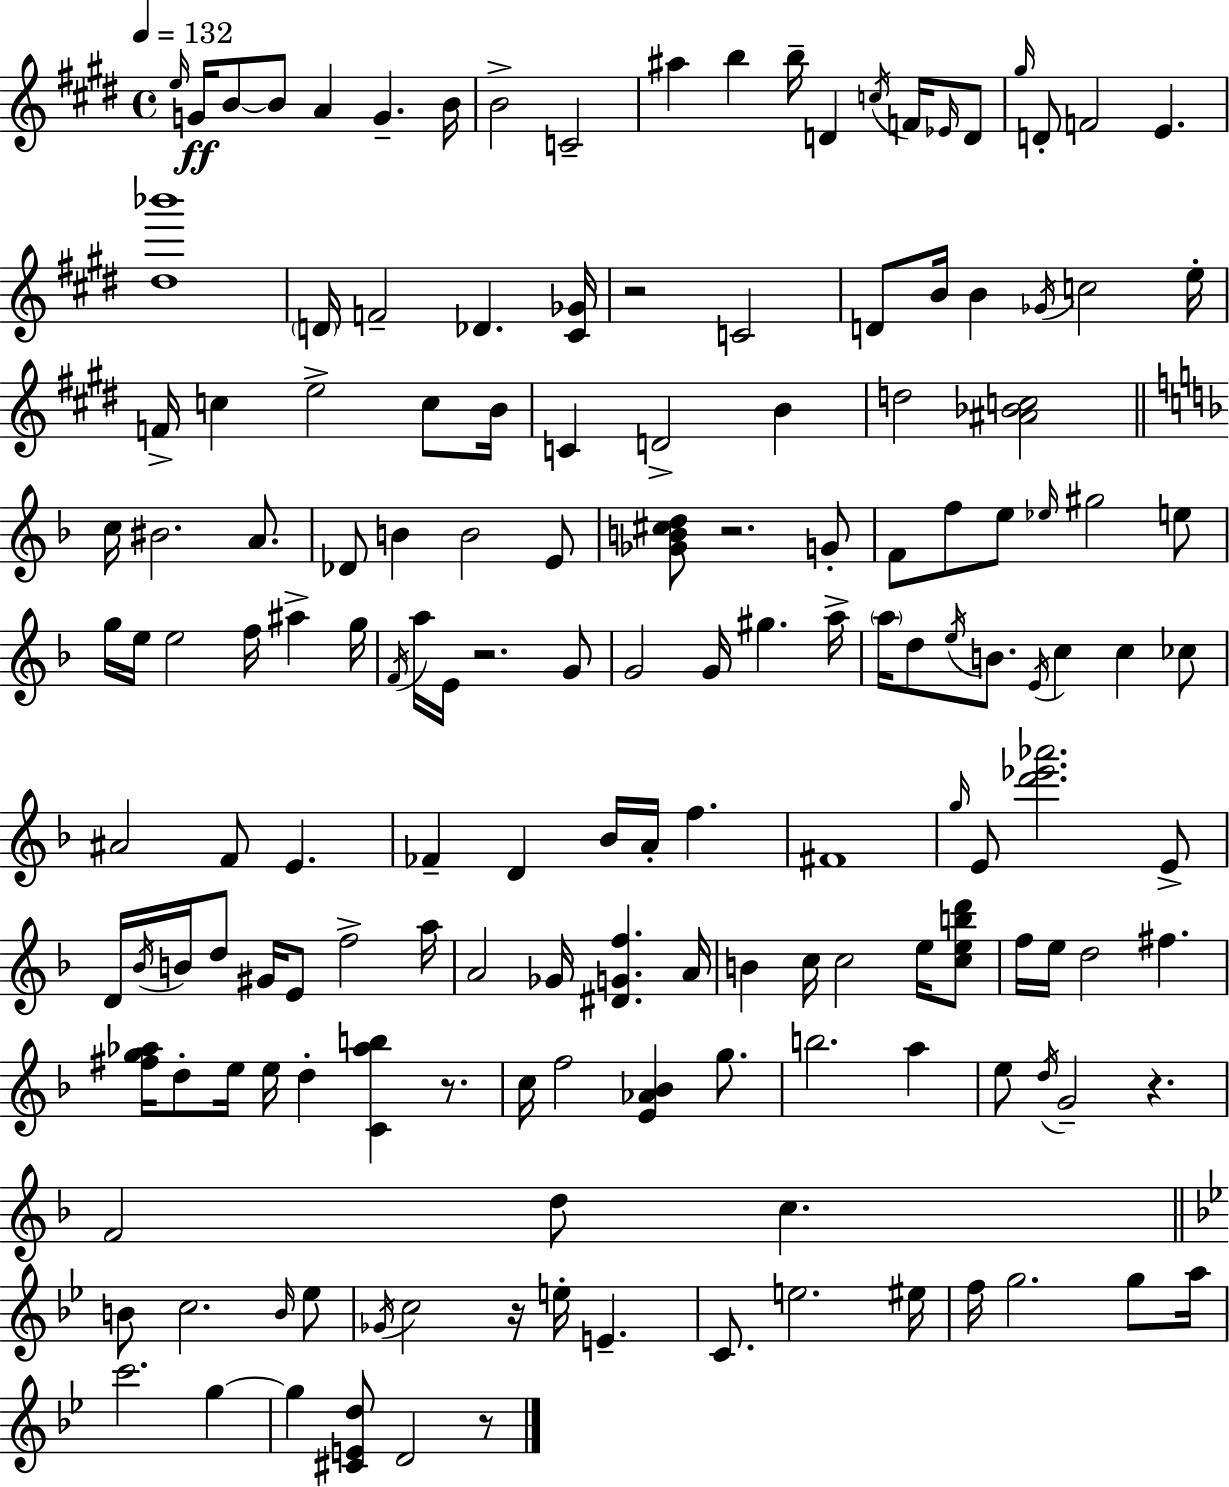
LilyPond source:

{
  \clef treble
  \time 4/4
  \defaultTimeSignature
  \key e \major
  \tempo 4 = 132
  \grace { e''16 }\ff g'16 b'8~ b'8 a'4 g'4.-- b'16 | b'2-> c'2-- | ais''4 b''4 b''16-- d'4 \acciaccatura { c''16 } f'16 \grace { ees'16 } d'8 | \grace { gis''16 } d'8-. f'2 e'4. | \break <dis'' bes'''>1 | \parenthesize d'16 f'2-- des'4. <cis' ges'>16 | r2 c'2 | d'8 b'16 b'4 \acciaccatura { ges'16 } c''2 e''16-. | \break f'16-> c''4 e''2-> c''8 b'16 | c'4 d'2-> b'4 | d''2 <ais' bes' c''>2 | \bar "||" \break \key f \major c''16 bis'2. a'8. | des'8 b'4 b'2 e'8 | <ges' b' cis'' d''>8 r2. g'8-. | f'8 f''8 e''8 \grace { ees''16 } gis''2 e''8 | \break g''16 e''16 e''2 f''16 ais''4-> g''16 | \acciaccatura { f'16 } a''16 e'16 r2. g'8 | g'2 g'16 gis''4. a''16-> | \parenthesize a''16 d''8 \acciaccatura { e''16 } b'8. \acciaccatura { e'16 } c''4 c''4 ces''8 | \break ais'2 f'8 e'4. | fes'4-- d'4 bes'16 a'16-. f''4. | fis'1 | \grace { g''16 } e'8 <d''' ees''' aes'''>2. e'8-> | \break d'16 \acciaccatura { bes'16 } b'16 d''8 gis'16 e'8 f''2-> a''16 | a'2 ges'16 <dis' g' f''>4. a'16 | b'4 c''16 c''2 e''16 <c'' e'' b'' d'''>8 | f''16 e''16 d''2 fis''4. | \break <fis'' g'' aes''>16 d''8-. e''16 e''16 d''4-. <c' aes'' b''>4 r8. | c''16 f''2 <e' aes' bes'>4 g''8. | b''2. a''4 | e''8 \acciaccatura { d''16 } g'2-- r4. | \break f'2 d''8 c''4. | \bar "||" \break \key bes \major b'8 c''2. \grace { b'16 } ees''8 | \acciaccatura { ges'16 } c''2 r16 e''16-. e'4.-- | c'8. e''2. eis''16 | f''16 g''2. g''8 a''16 | \break c'''2. g''4~ | g''4 <cis' e' d''>8 d'2 r8 | \bar "|."
}